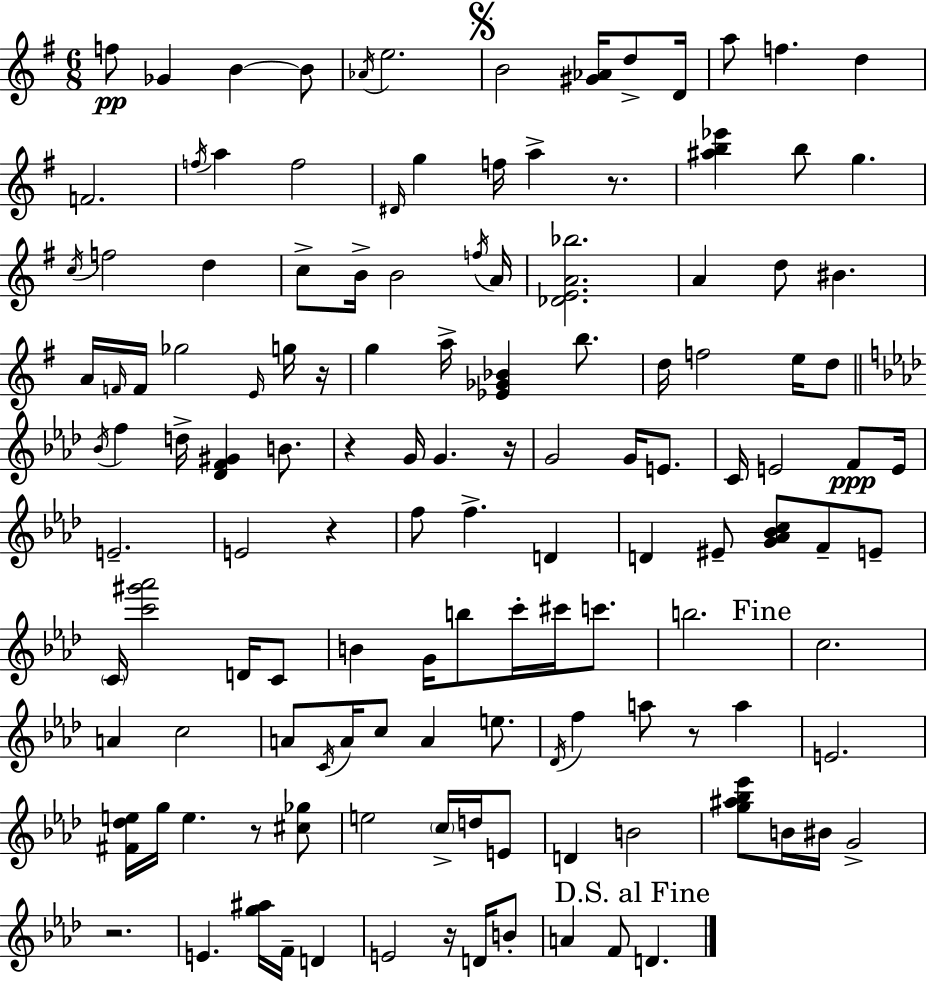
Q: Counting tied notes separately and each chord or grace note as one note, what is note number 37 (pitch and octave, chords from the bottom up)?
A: A4